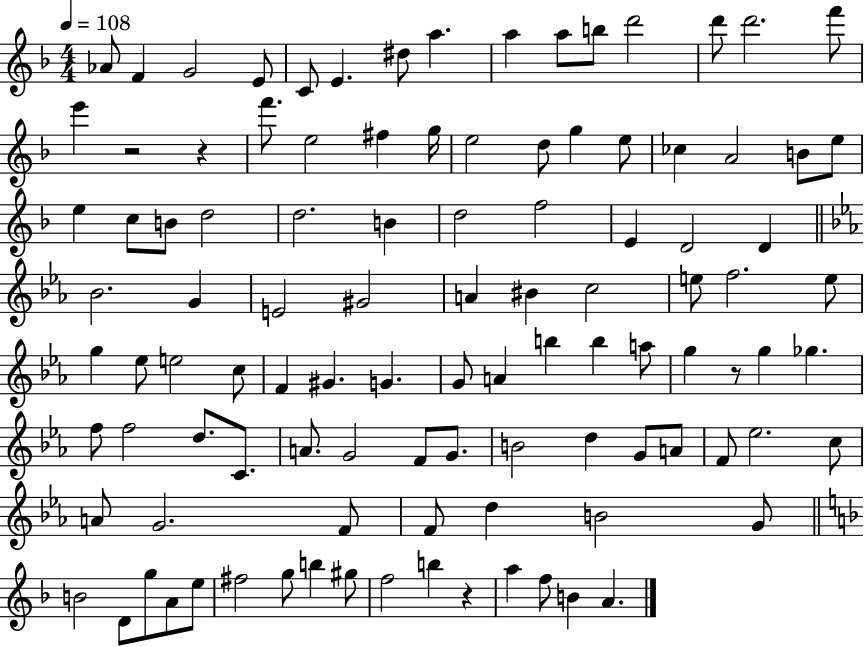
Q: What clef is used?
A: treble